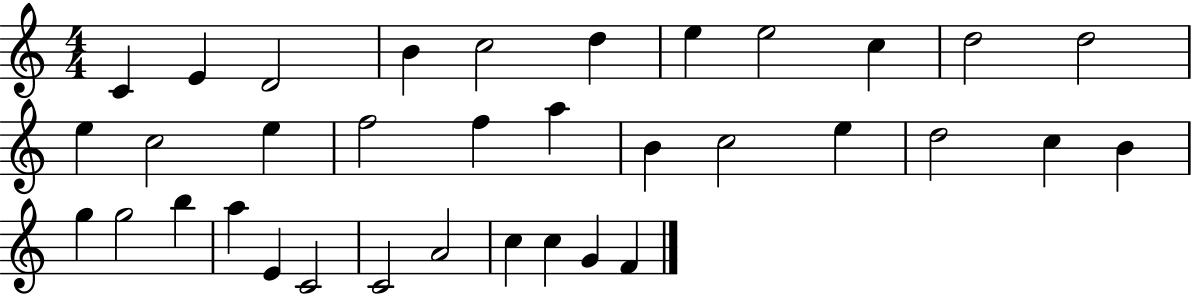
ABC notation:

X:1
T:
M:4/4
L:1/8
K:C
C2 E2 D4 | B2 c4 d2 | e2 e4 c2 | d4 d4 |
e2 c4 e2 | f4 f2 a2 | B2 c4 e2 | d4 c2 B2 |
g2 g4 b2 | a2 E2 C4 | C4 A4 | c2 c2 G2 F2 |]